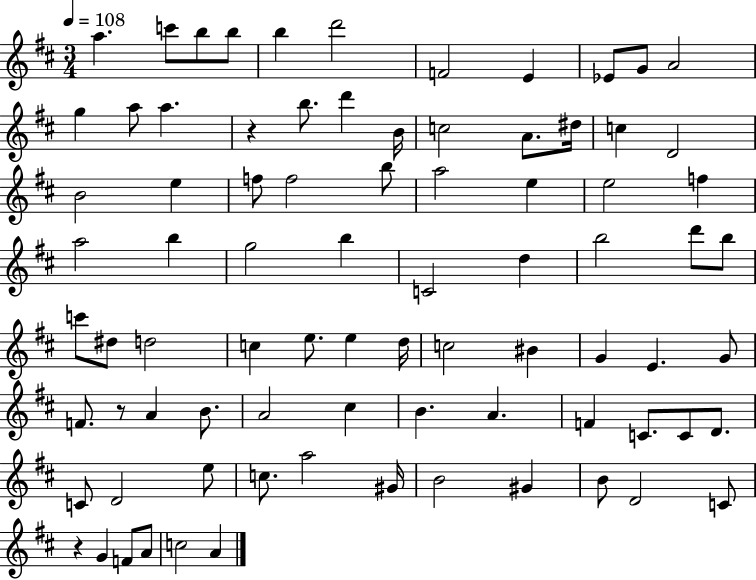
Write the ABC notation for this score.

X:1
T:
M:3/4
L:1/8
Q:1/4=108
K:D
a3 =c' b b | b2 d'4 | =F4 E2 | _E G A4 |
g2 a a3 | z2 b3/2 d'2 B/2 | =c4 A3/2 ^d/2 | =c2 D4 |
B4 e2 | =f =f4 b | a4 e2 | e4 =f2 |
a4 b2 | g4 b2 | =C4 d2 | b4 d' b |
=c' ^d =d4 | =c2 e3/2 e2 d/2 | =c4 ^B2 | G2 E3 G |
=F3/2 z A2 B3/2 | A4 c2 | B3 A3 | =F2 =C3/2 =C D3/2 |
=C D4 e | =c3/2 a4 ^G/2 | B4 ^G2 | B D4 =C |
z2 G2 =F A | =c4 A2 |]